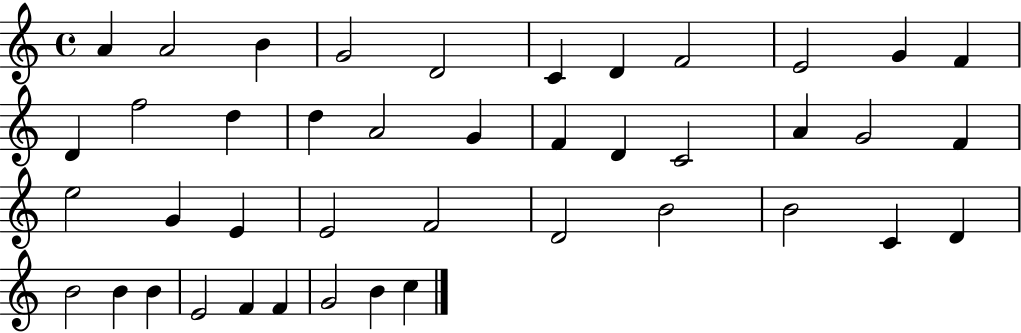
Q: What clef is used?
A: treble